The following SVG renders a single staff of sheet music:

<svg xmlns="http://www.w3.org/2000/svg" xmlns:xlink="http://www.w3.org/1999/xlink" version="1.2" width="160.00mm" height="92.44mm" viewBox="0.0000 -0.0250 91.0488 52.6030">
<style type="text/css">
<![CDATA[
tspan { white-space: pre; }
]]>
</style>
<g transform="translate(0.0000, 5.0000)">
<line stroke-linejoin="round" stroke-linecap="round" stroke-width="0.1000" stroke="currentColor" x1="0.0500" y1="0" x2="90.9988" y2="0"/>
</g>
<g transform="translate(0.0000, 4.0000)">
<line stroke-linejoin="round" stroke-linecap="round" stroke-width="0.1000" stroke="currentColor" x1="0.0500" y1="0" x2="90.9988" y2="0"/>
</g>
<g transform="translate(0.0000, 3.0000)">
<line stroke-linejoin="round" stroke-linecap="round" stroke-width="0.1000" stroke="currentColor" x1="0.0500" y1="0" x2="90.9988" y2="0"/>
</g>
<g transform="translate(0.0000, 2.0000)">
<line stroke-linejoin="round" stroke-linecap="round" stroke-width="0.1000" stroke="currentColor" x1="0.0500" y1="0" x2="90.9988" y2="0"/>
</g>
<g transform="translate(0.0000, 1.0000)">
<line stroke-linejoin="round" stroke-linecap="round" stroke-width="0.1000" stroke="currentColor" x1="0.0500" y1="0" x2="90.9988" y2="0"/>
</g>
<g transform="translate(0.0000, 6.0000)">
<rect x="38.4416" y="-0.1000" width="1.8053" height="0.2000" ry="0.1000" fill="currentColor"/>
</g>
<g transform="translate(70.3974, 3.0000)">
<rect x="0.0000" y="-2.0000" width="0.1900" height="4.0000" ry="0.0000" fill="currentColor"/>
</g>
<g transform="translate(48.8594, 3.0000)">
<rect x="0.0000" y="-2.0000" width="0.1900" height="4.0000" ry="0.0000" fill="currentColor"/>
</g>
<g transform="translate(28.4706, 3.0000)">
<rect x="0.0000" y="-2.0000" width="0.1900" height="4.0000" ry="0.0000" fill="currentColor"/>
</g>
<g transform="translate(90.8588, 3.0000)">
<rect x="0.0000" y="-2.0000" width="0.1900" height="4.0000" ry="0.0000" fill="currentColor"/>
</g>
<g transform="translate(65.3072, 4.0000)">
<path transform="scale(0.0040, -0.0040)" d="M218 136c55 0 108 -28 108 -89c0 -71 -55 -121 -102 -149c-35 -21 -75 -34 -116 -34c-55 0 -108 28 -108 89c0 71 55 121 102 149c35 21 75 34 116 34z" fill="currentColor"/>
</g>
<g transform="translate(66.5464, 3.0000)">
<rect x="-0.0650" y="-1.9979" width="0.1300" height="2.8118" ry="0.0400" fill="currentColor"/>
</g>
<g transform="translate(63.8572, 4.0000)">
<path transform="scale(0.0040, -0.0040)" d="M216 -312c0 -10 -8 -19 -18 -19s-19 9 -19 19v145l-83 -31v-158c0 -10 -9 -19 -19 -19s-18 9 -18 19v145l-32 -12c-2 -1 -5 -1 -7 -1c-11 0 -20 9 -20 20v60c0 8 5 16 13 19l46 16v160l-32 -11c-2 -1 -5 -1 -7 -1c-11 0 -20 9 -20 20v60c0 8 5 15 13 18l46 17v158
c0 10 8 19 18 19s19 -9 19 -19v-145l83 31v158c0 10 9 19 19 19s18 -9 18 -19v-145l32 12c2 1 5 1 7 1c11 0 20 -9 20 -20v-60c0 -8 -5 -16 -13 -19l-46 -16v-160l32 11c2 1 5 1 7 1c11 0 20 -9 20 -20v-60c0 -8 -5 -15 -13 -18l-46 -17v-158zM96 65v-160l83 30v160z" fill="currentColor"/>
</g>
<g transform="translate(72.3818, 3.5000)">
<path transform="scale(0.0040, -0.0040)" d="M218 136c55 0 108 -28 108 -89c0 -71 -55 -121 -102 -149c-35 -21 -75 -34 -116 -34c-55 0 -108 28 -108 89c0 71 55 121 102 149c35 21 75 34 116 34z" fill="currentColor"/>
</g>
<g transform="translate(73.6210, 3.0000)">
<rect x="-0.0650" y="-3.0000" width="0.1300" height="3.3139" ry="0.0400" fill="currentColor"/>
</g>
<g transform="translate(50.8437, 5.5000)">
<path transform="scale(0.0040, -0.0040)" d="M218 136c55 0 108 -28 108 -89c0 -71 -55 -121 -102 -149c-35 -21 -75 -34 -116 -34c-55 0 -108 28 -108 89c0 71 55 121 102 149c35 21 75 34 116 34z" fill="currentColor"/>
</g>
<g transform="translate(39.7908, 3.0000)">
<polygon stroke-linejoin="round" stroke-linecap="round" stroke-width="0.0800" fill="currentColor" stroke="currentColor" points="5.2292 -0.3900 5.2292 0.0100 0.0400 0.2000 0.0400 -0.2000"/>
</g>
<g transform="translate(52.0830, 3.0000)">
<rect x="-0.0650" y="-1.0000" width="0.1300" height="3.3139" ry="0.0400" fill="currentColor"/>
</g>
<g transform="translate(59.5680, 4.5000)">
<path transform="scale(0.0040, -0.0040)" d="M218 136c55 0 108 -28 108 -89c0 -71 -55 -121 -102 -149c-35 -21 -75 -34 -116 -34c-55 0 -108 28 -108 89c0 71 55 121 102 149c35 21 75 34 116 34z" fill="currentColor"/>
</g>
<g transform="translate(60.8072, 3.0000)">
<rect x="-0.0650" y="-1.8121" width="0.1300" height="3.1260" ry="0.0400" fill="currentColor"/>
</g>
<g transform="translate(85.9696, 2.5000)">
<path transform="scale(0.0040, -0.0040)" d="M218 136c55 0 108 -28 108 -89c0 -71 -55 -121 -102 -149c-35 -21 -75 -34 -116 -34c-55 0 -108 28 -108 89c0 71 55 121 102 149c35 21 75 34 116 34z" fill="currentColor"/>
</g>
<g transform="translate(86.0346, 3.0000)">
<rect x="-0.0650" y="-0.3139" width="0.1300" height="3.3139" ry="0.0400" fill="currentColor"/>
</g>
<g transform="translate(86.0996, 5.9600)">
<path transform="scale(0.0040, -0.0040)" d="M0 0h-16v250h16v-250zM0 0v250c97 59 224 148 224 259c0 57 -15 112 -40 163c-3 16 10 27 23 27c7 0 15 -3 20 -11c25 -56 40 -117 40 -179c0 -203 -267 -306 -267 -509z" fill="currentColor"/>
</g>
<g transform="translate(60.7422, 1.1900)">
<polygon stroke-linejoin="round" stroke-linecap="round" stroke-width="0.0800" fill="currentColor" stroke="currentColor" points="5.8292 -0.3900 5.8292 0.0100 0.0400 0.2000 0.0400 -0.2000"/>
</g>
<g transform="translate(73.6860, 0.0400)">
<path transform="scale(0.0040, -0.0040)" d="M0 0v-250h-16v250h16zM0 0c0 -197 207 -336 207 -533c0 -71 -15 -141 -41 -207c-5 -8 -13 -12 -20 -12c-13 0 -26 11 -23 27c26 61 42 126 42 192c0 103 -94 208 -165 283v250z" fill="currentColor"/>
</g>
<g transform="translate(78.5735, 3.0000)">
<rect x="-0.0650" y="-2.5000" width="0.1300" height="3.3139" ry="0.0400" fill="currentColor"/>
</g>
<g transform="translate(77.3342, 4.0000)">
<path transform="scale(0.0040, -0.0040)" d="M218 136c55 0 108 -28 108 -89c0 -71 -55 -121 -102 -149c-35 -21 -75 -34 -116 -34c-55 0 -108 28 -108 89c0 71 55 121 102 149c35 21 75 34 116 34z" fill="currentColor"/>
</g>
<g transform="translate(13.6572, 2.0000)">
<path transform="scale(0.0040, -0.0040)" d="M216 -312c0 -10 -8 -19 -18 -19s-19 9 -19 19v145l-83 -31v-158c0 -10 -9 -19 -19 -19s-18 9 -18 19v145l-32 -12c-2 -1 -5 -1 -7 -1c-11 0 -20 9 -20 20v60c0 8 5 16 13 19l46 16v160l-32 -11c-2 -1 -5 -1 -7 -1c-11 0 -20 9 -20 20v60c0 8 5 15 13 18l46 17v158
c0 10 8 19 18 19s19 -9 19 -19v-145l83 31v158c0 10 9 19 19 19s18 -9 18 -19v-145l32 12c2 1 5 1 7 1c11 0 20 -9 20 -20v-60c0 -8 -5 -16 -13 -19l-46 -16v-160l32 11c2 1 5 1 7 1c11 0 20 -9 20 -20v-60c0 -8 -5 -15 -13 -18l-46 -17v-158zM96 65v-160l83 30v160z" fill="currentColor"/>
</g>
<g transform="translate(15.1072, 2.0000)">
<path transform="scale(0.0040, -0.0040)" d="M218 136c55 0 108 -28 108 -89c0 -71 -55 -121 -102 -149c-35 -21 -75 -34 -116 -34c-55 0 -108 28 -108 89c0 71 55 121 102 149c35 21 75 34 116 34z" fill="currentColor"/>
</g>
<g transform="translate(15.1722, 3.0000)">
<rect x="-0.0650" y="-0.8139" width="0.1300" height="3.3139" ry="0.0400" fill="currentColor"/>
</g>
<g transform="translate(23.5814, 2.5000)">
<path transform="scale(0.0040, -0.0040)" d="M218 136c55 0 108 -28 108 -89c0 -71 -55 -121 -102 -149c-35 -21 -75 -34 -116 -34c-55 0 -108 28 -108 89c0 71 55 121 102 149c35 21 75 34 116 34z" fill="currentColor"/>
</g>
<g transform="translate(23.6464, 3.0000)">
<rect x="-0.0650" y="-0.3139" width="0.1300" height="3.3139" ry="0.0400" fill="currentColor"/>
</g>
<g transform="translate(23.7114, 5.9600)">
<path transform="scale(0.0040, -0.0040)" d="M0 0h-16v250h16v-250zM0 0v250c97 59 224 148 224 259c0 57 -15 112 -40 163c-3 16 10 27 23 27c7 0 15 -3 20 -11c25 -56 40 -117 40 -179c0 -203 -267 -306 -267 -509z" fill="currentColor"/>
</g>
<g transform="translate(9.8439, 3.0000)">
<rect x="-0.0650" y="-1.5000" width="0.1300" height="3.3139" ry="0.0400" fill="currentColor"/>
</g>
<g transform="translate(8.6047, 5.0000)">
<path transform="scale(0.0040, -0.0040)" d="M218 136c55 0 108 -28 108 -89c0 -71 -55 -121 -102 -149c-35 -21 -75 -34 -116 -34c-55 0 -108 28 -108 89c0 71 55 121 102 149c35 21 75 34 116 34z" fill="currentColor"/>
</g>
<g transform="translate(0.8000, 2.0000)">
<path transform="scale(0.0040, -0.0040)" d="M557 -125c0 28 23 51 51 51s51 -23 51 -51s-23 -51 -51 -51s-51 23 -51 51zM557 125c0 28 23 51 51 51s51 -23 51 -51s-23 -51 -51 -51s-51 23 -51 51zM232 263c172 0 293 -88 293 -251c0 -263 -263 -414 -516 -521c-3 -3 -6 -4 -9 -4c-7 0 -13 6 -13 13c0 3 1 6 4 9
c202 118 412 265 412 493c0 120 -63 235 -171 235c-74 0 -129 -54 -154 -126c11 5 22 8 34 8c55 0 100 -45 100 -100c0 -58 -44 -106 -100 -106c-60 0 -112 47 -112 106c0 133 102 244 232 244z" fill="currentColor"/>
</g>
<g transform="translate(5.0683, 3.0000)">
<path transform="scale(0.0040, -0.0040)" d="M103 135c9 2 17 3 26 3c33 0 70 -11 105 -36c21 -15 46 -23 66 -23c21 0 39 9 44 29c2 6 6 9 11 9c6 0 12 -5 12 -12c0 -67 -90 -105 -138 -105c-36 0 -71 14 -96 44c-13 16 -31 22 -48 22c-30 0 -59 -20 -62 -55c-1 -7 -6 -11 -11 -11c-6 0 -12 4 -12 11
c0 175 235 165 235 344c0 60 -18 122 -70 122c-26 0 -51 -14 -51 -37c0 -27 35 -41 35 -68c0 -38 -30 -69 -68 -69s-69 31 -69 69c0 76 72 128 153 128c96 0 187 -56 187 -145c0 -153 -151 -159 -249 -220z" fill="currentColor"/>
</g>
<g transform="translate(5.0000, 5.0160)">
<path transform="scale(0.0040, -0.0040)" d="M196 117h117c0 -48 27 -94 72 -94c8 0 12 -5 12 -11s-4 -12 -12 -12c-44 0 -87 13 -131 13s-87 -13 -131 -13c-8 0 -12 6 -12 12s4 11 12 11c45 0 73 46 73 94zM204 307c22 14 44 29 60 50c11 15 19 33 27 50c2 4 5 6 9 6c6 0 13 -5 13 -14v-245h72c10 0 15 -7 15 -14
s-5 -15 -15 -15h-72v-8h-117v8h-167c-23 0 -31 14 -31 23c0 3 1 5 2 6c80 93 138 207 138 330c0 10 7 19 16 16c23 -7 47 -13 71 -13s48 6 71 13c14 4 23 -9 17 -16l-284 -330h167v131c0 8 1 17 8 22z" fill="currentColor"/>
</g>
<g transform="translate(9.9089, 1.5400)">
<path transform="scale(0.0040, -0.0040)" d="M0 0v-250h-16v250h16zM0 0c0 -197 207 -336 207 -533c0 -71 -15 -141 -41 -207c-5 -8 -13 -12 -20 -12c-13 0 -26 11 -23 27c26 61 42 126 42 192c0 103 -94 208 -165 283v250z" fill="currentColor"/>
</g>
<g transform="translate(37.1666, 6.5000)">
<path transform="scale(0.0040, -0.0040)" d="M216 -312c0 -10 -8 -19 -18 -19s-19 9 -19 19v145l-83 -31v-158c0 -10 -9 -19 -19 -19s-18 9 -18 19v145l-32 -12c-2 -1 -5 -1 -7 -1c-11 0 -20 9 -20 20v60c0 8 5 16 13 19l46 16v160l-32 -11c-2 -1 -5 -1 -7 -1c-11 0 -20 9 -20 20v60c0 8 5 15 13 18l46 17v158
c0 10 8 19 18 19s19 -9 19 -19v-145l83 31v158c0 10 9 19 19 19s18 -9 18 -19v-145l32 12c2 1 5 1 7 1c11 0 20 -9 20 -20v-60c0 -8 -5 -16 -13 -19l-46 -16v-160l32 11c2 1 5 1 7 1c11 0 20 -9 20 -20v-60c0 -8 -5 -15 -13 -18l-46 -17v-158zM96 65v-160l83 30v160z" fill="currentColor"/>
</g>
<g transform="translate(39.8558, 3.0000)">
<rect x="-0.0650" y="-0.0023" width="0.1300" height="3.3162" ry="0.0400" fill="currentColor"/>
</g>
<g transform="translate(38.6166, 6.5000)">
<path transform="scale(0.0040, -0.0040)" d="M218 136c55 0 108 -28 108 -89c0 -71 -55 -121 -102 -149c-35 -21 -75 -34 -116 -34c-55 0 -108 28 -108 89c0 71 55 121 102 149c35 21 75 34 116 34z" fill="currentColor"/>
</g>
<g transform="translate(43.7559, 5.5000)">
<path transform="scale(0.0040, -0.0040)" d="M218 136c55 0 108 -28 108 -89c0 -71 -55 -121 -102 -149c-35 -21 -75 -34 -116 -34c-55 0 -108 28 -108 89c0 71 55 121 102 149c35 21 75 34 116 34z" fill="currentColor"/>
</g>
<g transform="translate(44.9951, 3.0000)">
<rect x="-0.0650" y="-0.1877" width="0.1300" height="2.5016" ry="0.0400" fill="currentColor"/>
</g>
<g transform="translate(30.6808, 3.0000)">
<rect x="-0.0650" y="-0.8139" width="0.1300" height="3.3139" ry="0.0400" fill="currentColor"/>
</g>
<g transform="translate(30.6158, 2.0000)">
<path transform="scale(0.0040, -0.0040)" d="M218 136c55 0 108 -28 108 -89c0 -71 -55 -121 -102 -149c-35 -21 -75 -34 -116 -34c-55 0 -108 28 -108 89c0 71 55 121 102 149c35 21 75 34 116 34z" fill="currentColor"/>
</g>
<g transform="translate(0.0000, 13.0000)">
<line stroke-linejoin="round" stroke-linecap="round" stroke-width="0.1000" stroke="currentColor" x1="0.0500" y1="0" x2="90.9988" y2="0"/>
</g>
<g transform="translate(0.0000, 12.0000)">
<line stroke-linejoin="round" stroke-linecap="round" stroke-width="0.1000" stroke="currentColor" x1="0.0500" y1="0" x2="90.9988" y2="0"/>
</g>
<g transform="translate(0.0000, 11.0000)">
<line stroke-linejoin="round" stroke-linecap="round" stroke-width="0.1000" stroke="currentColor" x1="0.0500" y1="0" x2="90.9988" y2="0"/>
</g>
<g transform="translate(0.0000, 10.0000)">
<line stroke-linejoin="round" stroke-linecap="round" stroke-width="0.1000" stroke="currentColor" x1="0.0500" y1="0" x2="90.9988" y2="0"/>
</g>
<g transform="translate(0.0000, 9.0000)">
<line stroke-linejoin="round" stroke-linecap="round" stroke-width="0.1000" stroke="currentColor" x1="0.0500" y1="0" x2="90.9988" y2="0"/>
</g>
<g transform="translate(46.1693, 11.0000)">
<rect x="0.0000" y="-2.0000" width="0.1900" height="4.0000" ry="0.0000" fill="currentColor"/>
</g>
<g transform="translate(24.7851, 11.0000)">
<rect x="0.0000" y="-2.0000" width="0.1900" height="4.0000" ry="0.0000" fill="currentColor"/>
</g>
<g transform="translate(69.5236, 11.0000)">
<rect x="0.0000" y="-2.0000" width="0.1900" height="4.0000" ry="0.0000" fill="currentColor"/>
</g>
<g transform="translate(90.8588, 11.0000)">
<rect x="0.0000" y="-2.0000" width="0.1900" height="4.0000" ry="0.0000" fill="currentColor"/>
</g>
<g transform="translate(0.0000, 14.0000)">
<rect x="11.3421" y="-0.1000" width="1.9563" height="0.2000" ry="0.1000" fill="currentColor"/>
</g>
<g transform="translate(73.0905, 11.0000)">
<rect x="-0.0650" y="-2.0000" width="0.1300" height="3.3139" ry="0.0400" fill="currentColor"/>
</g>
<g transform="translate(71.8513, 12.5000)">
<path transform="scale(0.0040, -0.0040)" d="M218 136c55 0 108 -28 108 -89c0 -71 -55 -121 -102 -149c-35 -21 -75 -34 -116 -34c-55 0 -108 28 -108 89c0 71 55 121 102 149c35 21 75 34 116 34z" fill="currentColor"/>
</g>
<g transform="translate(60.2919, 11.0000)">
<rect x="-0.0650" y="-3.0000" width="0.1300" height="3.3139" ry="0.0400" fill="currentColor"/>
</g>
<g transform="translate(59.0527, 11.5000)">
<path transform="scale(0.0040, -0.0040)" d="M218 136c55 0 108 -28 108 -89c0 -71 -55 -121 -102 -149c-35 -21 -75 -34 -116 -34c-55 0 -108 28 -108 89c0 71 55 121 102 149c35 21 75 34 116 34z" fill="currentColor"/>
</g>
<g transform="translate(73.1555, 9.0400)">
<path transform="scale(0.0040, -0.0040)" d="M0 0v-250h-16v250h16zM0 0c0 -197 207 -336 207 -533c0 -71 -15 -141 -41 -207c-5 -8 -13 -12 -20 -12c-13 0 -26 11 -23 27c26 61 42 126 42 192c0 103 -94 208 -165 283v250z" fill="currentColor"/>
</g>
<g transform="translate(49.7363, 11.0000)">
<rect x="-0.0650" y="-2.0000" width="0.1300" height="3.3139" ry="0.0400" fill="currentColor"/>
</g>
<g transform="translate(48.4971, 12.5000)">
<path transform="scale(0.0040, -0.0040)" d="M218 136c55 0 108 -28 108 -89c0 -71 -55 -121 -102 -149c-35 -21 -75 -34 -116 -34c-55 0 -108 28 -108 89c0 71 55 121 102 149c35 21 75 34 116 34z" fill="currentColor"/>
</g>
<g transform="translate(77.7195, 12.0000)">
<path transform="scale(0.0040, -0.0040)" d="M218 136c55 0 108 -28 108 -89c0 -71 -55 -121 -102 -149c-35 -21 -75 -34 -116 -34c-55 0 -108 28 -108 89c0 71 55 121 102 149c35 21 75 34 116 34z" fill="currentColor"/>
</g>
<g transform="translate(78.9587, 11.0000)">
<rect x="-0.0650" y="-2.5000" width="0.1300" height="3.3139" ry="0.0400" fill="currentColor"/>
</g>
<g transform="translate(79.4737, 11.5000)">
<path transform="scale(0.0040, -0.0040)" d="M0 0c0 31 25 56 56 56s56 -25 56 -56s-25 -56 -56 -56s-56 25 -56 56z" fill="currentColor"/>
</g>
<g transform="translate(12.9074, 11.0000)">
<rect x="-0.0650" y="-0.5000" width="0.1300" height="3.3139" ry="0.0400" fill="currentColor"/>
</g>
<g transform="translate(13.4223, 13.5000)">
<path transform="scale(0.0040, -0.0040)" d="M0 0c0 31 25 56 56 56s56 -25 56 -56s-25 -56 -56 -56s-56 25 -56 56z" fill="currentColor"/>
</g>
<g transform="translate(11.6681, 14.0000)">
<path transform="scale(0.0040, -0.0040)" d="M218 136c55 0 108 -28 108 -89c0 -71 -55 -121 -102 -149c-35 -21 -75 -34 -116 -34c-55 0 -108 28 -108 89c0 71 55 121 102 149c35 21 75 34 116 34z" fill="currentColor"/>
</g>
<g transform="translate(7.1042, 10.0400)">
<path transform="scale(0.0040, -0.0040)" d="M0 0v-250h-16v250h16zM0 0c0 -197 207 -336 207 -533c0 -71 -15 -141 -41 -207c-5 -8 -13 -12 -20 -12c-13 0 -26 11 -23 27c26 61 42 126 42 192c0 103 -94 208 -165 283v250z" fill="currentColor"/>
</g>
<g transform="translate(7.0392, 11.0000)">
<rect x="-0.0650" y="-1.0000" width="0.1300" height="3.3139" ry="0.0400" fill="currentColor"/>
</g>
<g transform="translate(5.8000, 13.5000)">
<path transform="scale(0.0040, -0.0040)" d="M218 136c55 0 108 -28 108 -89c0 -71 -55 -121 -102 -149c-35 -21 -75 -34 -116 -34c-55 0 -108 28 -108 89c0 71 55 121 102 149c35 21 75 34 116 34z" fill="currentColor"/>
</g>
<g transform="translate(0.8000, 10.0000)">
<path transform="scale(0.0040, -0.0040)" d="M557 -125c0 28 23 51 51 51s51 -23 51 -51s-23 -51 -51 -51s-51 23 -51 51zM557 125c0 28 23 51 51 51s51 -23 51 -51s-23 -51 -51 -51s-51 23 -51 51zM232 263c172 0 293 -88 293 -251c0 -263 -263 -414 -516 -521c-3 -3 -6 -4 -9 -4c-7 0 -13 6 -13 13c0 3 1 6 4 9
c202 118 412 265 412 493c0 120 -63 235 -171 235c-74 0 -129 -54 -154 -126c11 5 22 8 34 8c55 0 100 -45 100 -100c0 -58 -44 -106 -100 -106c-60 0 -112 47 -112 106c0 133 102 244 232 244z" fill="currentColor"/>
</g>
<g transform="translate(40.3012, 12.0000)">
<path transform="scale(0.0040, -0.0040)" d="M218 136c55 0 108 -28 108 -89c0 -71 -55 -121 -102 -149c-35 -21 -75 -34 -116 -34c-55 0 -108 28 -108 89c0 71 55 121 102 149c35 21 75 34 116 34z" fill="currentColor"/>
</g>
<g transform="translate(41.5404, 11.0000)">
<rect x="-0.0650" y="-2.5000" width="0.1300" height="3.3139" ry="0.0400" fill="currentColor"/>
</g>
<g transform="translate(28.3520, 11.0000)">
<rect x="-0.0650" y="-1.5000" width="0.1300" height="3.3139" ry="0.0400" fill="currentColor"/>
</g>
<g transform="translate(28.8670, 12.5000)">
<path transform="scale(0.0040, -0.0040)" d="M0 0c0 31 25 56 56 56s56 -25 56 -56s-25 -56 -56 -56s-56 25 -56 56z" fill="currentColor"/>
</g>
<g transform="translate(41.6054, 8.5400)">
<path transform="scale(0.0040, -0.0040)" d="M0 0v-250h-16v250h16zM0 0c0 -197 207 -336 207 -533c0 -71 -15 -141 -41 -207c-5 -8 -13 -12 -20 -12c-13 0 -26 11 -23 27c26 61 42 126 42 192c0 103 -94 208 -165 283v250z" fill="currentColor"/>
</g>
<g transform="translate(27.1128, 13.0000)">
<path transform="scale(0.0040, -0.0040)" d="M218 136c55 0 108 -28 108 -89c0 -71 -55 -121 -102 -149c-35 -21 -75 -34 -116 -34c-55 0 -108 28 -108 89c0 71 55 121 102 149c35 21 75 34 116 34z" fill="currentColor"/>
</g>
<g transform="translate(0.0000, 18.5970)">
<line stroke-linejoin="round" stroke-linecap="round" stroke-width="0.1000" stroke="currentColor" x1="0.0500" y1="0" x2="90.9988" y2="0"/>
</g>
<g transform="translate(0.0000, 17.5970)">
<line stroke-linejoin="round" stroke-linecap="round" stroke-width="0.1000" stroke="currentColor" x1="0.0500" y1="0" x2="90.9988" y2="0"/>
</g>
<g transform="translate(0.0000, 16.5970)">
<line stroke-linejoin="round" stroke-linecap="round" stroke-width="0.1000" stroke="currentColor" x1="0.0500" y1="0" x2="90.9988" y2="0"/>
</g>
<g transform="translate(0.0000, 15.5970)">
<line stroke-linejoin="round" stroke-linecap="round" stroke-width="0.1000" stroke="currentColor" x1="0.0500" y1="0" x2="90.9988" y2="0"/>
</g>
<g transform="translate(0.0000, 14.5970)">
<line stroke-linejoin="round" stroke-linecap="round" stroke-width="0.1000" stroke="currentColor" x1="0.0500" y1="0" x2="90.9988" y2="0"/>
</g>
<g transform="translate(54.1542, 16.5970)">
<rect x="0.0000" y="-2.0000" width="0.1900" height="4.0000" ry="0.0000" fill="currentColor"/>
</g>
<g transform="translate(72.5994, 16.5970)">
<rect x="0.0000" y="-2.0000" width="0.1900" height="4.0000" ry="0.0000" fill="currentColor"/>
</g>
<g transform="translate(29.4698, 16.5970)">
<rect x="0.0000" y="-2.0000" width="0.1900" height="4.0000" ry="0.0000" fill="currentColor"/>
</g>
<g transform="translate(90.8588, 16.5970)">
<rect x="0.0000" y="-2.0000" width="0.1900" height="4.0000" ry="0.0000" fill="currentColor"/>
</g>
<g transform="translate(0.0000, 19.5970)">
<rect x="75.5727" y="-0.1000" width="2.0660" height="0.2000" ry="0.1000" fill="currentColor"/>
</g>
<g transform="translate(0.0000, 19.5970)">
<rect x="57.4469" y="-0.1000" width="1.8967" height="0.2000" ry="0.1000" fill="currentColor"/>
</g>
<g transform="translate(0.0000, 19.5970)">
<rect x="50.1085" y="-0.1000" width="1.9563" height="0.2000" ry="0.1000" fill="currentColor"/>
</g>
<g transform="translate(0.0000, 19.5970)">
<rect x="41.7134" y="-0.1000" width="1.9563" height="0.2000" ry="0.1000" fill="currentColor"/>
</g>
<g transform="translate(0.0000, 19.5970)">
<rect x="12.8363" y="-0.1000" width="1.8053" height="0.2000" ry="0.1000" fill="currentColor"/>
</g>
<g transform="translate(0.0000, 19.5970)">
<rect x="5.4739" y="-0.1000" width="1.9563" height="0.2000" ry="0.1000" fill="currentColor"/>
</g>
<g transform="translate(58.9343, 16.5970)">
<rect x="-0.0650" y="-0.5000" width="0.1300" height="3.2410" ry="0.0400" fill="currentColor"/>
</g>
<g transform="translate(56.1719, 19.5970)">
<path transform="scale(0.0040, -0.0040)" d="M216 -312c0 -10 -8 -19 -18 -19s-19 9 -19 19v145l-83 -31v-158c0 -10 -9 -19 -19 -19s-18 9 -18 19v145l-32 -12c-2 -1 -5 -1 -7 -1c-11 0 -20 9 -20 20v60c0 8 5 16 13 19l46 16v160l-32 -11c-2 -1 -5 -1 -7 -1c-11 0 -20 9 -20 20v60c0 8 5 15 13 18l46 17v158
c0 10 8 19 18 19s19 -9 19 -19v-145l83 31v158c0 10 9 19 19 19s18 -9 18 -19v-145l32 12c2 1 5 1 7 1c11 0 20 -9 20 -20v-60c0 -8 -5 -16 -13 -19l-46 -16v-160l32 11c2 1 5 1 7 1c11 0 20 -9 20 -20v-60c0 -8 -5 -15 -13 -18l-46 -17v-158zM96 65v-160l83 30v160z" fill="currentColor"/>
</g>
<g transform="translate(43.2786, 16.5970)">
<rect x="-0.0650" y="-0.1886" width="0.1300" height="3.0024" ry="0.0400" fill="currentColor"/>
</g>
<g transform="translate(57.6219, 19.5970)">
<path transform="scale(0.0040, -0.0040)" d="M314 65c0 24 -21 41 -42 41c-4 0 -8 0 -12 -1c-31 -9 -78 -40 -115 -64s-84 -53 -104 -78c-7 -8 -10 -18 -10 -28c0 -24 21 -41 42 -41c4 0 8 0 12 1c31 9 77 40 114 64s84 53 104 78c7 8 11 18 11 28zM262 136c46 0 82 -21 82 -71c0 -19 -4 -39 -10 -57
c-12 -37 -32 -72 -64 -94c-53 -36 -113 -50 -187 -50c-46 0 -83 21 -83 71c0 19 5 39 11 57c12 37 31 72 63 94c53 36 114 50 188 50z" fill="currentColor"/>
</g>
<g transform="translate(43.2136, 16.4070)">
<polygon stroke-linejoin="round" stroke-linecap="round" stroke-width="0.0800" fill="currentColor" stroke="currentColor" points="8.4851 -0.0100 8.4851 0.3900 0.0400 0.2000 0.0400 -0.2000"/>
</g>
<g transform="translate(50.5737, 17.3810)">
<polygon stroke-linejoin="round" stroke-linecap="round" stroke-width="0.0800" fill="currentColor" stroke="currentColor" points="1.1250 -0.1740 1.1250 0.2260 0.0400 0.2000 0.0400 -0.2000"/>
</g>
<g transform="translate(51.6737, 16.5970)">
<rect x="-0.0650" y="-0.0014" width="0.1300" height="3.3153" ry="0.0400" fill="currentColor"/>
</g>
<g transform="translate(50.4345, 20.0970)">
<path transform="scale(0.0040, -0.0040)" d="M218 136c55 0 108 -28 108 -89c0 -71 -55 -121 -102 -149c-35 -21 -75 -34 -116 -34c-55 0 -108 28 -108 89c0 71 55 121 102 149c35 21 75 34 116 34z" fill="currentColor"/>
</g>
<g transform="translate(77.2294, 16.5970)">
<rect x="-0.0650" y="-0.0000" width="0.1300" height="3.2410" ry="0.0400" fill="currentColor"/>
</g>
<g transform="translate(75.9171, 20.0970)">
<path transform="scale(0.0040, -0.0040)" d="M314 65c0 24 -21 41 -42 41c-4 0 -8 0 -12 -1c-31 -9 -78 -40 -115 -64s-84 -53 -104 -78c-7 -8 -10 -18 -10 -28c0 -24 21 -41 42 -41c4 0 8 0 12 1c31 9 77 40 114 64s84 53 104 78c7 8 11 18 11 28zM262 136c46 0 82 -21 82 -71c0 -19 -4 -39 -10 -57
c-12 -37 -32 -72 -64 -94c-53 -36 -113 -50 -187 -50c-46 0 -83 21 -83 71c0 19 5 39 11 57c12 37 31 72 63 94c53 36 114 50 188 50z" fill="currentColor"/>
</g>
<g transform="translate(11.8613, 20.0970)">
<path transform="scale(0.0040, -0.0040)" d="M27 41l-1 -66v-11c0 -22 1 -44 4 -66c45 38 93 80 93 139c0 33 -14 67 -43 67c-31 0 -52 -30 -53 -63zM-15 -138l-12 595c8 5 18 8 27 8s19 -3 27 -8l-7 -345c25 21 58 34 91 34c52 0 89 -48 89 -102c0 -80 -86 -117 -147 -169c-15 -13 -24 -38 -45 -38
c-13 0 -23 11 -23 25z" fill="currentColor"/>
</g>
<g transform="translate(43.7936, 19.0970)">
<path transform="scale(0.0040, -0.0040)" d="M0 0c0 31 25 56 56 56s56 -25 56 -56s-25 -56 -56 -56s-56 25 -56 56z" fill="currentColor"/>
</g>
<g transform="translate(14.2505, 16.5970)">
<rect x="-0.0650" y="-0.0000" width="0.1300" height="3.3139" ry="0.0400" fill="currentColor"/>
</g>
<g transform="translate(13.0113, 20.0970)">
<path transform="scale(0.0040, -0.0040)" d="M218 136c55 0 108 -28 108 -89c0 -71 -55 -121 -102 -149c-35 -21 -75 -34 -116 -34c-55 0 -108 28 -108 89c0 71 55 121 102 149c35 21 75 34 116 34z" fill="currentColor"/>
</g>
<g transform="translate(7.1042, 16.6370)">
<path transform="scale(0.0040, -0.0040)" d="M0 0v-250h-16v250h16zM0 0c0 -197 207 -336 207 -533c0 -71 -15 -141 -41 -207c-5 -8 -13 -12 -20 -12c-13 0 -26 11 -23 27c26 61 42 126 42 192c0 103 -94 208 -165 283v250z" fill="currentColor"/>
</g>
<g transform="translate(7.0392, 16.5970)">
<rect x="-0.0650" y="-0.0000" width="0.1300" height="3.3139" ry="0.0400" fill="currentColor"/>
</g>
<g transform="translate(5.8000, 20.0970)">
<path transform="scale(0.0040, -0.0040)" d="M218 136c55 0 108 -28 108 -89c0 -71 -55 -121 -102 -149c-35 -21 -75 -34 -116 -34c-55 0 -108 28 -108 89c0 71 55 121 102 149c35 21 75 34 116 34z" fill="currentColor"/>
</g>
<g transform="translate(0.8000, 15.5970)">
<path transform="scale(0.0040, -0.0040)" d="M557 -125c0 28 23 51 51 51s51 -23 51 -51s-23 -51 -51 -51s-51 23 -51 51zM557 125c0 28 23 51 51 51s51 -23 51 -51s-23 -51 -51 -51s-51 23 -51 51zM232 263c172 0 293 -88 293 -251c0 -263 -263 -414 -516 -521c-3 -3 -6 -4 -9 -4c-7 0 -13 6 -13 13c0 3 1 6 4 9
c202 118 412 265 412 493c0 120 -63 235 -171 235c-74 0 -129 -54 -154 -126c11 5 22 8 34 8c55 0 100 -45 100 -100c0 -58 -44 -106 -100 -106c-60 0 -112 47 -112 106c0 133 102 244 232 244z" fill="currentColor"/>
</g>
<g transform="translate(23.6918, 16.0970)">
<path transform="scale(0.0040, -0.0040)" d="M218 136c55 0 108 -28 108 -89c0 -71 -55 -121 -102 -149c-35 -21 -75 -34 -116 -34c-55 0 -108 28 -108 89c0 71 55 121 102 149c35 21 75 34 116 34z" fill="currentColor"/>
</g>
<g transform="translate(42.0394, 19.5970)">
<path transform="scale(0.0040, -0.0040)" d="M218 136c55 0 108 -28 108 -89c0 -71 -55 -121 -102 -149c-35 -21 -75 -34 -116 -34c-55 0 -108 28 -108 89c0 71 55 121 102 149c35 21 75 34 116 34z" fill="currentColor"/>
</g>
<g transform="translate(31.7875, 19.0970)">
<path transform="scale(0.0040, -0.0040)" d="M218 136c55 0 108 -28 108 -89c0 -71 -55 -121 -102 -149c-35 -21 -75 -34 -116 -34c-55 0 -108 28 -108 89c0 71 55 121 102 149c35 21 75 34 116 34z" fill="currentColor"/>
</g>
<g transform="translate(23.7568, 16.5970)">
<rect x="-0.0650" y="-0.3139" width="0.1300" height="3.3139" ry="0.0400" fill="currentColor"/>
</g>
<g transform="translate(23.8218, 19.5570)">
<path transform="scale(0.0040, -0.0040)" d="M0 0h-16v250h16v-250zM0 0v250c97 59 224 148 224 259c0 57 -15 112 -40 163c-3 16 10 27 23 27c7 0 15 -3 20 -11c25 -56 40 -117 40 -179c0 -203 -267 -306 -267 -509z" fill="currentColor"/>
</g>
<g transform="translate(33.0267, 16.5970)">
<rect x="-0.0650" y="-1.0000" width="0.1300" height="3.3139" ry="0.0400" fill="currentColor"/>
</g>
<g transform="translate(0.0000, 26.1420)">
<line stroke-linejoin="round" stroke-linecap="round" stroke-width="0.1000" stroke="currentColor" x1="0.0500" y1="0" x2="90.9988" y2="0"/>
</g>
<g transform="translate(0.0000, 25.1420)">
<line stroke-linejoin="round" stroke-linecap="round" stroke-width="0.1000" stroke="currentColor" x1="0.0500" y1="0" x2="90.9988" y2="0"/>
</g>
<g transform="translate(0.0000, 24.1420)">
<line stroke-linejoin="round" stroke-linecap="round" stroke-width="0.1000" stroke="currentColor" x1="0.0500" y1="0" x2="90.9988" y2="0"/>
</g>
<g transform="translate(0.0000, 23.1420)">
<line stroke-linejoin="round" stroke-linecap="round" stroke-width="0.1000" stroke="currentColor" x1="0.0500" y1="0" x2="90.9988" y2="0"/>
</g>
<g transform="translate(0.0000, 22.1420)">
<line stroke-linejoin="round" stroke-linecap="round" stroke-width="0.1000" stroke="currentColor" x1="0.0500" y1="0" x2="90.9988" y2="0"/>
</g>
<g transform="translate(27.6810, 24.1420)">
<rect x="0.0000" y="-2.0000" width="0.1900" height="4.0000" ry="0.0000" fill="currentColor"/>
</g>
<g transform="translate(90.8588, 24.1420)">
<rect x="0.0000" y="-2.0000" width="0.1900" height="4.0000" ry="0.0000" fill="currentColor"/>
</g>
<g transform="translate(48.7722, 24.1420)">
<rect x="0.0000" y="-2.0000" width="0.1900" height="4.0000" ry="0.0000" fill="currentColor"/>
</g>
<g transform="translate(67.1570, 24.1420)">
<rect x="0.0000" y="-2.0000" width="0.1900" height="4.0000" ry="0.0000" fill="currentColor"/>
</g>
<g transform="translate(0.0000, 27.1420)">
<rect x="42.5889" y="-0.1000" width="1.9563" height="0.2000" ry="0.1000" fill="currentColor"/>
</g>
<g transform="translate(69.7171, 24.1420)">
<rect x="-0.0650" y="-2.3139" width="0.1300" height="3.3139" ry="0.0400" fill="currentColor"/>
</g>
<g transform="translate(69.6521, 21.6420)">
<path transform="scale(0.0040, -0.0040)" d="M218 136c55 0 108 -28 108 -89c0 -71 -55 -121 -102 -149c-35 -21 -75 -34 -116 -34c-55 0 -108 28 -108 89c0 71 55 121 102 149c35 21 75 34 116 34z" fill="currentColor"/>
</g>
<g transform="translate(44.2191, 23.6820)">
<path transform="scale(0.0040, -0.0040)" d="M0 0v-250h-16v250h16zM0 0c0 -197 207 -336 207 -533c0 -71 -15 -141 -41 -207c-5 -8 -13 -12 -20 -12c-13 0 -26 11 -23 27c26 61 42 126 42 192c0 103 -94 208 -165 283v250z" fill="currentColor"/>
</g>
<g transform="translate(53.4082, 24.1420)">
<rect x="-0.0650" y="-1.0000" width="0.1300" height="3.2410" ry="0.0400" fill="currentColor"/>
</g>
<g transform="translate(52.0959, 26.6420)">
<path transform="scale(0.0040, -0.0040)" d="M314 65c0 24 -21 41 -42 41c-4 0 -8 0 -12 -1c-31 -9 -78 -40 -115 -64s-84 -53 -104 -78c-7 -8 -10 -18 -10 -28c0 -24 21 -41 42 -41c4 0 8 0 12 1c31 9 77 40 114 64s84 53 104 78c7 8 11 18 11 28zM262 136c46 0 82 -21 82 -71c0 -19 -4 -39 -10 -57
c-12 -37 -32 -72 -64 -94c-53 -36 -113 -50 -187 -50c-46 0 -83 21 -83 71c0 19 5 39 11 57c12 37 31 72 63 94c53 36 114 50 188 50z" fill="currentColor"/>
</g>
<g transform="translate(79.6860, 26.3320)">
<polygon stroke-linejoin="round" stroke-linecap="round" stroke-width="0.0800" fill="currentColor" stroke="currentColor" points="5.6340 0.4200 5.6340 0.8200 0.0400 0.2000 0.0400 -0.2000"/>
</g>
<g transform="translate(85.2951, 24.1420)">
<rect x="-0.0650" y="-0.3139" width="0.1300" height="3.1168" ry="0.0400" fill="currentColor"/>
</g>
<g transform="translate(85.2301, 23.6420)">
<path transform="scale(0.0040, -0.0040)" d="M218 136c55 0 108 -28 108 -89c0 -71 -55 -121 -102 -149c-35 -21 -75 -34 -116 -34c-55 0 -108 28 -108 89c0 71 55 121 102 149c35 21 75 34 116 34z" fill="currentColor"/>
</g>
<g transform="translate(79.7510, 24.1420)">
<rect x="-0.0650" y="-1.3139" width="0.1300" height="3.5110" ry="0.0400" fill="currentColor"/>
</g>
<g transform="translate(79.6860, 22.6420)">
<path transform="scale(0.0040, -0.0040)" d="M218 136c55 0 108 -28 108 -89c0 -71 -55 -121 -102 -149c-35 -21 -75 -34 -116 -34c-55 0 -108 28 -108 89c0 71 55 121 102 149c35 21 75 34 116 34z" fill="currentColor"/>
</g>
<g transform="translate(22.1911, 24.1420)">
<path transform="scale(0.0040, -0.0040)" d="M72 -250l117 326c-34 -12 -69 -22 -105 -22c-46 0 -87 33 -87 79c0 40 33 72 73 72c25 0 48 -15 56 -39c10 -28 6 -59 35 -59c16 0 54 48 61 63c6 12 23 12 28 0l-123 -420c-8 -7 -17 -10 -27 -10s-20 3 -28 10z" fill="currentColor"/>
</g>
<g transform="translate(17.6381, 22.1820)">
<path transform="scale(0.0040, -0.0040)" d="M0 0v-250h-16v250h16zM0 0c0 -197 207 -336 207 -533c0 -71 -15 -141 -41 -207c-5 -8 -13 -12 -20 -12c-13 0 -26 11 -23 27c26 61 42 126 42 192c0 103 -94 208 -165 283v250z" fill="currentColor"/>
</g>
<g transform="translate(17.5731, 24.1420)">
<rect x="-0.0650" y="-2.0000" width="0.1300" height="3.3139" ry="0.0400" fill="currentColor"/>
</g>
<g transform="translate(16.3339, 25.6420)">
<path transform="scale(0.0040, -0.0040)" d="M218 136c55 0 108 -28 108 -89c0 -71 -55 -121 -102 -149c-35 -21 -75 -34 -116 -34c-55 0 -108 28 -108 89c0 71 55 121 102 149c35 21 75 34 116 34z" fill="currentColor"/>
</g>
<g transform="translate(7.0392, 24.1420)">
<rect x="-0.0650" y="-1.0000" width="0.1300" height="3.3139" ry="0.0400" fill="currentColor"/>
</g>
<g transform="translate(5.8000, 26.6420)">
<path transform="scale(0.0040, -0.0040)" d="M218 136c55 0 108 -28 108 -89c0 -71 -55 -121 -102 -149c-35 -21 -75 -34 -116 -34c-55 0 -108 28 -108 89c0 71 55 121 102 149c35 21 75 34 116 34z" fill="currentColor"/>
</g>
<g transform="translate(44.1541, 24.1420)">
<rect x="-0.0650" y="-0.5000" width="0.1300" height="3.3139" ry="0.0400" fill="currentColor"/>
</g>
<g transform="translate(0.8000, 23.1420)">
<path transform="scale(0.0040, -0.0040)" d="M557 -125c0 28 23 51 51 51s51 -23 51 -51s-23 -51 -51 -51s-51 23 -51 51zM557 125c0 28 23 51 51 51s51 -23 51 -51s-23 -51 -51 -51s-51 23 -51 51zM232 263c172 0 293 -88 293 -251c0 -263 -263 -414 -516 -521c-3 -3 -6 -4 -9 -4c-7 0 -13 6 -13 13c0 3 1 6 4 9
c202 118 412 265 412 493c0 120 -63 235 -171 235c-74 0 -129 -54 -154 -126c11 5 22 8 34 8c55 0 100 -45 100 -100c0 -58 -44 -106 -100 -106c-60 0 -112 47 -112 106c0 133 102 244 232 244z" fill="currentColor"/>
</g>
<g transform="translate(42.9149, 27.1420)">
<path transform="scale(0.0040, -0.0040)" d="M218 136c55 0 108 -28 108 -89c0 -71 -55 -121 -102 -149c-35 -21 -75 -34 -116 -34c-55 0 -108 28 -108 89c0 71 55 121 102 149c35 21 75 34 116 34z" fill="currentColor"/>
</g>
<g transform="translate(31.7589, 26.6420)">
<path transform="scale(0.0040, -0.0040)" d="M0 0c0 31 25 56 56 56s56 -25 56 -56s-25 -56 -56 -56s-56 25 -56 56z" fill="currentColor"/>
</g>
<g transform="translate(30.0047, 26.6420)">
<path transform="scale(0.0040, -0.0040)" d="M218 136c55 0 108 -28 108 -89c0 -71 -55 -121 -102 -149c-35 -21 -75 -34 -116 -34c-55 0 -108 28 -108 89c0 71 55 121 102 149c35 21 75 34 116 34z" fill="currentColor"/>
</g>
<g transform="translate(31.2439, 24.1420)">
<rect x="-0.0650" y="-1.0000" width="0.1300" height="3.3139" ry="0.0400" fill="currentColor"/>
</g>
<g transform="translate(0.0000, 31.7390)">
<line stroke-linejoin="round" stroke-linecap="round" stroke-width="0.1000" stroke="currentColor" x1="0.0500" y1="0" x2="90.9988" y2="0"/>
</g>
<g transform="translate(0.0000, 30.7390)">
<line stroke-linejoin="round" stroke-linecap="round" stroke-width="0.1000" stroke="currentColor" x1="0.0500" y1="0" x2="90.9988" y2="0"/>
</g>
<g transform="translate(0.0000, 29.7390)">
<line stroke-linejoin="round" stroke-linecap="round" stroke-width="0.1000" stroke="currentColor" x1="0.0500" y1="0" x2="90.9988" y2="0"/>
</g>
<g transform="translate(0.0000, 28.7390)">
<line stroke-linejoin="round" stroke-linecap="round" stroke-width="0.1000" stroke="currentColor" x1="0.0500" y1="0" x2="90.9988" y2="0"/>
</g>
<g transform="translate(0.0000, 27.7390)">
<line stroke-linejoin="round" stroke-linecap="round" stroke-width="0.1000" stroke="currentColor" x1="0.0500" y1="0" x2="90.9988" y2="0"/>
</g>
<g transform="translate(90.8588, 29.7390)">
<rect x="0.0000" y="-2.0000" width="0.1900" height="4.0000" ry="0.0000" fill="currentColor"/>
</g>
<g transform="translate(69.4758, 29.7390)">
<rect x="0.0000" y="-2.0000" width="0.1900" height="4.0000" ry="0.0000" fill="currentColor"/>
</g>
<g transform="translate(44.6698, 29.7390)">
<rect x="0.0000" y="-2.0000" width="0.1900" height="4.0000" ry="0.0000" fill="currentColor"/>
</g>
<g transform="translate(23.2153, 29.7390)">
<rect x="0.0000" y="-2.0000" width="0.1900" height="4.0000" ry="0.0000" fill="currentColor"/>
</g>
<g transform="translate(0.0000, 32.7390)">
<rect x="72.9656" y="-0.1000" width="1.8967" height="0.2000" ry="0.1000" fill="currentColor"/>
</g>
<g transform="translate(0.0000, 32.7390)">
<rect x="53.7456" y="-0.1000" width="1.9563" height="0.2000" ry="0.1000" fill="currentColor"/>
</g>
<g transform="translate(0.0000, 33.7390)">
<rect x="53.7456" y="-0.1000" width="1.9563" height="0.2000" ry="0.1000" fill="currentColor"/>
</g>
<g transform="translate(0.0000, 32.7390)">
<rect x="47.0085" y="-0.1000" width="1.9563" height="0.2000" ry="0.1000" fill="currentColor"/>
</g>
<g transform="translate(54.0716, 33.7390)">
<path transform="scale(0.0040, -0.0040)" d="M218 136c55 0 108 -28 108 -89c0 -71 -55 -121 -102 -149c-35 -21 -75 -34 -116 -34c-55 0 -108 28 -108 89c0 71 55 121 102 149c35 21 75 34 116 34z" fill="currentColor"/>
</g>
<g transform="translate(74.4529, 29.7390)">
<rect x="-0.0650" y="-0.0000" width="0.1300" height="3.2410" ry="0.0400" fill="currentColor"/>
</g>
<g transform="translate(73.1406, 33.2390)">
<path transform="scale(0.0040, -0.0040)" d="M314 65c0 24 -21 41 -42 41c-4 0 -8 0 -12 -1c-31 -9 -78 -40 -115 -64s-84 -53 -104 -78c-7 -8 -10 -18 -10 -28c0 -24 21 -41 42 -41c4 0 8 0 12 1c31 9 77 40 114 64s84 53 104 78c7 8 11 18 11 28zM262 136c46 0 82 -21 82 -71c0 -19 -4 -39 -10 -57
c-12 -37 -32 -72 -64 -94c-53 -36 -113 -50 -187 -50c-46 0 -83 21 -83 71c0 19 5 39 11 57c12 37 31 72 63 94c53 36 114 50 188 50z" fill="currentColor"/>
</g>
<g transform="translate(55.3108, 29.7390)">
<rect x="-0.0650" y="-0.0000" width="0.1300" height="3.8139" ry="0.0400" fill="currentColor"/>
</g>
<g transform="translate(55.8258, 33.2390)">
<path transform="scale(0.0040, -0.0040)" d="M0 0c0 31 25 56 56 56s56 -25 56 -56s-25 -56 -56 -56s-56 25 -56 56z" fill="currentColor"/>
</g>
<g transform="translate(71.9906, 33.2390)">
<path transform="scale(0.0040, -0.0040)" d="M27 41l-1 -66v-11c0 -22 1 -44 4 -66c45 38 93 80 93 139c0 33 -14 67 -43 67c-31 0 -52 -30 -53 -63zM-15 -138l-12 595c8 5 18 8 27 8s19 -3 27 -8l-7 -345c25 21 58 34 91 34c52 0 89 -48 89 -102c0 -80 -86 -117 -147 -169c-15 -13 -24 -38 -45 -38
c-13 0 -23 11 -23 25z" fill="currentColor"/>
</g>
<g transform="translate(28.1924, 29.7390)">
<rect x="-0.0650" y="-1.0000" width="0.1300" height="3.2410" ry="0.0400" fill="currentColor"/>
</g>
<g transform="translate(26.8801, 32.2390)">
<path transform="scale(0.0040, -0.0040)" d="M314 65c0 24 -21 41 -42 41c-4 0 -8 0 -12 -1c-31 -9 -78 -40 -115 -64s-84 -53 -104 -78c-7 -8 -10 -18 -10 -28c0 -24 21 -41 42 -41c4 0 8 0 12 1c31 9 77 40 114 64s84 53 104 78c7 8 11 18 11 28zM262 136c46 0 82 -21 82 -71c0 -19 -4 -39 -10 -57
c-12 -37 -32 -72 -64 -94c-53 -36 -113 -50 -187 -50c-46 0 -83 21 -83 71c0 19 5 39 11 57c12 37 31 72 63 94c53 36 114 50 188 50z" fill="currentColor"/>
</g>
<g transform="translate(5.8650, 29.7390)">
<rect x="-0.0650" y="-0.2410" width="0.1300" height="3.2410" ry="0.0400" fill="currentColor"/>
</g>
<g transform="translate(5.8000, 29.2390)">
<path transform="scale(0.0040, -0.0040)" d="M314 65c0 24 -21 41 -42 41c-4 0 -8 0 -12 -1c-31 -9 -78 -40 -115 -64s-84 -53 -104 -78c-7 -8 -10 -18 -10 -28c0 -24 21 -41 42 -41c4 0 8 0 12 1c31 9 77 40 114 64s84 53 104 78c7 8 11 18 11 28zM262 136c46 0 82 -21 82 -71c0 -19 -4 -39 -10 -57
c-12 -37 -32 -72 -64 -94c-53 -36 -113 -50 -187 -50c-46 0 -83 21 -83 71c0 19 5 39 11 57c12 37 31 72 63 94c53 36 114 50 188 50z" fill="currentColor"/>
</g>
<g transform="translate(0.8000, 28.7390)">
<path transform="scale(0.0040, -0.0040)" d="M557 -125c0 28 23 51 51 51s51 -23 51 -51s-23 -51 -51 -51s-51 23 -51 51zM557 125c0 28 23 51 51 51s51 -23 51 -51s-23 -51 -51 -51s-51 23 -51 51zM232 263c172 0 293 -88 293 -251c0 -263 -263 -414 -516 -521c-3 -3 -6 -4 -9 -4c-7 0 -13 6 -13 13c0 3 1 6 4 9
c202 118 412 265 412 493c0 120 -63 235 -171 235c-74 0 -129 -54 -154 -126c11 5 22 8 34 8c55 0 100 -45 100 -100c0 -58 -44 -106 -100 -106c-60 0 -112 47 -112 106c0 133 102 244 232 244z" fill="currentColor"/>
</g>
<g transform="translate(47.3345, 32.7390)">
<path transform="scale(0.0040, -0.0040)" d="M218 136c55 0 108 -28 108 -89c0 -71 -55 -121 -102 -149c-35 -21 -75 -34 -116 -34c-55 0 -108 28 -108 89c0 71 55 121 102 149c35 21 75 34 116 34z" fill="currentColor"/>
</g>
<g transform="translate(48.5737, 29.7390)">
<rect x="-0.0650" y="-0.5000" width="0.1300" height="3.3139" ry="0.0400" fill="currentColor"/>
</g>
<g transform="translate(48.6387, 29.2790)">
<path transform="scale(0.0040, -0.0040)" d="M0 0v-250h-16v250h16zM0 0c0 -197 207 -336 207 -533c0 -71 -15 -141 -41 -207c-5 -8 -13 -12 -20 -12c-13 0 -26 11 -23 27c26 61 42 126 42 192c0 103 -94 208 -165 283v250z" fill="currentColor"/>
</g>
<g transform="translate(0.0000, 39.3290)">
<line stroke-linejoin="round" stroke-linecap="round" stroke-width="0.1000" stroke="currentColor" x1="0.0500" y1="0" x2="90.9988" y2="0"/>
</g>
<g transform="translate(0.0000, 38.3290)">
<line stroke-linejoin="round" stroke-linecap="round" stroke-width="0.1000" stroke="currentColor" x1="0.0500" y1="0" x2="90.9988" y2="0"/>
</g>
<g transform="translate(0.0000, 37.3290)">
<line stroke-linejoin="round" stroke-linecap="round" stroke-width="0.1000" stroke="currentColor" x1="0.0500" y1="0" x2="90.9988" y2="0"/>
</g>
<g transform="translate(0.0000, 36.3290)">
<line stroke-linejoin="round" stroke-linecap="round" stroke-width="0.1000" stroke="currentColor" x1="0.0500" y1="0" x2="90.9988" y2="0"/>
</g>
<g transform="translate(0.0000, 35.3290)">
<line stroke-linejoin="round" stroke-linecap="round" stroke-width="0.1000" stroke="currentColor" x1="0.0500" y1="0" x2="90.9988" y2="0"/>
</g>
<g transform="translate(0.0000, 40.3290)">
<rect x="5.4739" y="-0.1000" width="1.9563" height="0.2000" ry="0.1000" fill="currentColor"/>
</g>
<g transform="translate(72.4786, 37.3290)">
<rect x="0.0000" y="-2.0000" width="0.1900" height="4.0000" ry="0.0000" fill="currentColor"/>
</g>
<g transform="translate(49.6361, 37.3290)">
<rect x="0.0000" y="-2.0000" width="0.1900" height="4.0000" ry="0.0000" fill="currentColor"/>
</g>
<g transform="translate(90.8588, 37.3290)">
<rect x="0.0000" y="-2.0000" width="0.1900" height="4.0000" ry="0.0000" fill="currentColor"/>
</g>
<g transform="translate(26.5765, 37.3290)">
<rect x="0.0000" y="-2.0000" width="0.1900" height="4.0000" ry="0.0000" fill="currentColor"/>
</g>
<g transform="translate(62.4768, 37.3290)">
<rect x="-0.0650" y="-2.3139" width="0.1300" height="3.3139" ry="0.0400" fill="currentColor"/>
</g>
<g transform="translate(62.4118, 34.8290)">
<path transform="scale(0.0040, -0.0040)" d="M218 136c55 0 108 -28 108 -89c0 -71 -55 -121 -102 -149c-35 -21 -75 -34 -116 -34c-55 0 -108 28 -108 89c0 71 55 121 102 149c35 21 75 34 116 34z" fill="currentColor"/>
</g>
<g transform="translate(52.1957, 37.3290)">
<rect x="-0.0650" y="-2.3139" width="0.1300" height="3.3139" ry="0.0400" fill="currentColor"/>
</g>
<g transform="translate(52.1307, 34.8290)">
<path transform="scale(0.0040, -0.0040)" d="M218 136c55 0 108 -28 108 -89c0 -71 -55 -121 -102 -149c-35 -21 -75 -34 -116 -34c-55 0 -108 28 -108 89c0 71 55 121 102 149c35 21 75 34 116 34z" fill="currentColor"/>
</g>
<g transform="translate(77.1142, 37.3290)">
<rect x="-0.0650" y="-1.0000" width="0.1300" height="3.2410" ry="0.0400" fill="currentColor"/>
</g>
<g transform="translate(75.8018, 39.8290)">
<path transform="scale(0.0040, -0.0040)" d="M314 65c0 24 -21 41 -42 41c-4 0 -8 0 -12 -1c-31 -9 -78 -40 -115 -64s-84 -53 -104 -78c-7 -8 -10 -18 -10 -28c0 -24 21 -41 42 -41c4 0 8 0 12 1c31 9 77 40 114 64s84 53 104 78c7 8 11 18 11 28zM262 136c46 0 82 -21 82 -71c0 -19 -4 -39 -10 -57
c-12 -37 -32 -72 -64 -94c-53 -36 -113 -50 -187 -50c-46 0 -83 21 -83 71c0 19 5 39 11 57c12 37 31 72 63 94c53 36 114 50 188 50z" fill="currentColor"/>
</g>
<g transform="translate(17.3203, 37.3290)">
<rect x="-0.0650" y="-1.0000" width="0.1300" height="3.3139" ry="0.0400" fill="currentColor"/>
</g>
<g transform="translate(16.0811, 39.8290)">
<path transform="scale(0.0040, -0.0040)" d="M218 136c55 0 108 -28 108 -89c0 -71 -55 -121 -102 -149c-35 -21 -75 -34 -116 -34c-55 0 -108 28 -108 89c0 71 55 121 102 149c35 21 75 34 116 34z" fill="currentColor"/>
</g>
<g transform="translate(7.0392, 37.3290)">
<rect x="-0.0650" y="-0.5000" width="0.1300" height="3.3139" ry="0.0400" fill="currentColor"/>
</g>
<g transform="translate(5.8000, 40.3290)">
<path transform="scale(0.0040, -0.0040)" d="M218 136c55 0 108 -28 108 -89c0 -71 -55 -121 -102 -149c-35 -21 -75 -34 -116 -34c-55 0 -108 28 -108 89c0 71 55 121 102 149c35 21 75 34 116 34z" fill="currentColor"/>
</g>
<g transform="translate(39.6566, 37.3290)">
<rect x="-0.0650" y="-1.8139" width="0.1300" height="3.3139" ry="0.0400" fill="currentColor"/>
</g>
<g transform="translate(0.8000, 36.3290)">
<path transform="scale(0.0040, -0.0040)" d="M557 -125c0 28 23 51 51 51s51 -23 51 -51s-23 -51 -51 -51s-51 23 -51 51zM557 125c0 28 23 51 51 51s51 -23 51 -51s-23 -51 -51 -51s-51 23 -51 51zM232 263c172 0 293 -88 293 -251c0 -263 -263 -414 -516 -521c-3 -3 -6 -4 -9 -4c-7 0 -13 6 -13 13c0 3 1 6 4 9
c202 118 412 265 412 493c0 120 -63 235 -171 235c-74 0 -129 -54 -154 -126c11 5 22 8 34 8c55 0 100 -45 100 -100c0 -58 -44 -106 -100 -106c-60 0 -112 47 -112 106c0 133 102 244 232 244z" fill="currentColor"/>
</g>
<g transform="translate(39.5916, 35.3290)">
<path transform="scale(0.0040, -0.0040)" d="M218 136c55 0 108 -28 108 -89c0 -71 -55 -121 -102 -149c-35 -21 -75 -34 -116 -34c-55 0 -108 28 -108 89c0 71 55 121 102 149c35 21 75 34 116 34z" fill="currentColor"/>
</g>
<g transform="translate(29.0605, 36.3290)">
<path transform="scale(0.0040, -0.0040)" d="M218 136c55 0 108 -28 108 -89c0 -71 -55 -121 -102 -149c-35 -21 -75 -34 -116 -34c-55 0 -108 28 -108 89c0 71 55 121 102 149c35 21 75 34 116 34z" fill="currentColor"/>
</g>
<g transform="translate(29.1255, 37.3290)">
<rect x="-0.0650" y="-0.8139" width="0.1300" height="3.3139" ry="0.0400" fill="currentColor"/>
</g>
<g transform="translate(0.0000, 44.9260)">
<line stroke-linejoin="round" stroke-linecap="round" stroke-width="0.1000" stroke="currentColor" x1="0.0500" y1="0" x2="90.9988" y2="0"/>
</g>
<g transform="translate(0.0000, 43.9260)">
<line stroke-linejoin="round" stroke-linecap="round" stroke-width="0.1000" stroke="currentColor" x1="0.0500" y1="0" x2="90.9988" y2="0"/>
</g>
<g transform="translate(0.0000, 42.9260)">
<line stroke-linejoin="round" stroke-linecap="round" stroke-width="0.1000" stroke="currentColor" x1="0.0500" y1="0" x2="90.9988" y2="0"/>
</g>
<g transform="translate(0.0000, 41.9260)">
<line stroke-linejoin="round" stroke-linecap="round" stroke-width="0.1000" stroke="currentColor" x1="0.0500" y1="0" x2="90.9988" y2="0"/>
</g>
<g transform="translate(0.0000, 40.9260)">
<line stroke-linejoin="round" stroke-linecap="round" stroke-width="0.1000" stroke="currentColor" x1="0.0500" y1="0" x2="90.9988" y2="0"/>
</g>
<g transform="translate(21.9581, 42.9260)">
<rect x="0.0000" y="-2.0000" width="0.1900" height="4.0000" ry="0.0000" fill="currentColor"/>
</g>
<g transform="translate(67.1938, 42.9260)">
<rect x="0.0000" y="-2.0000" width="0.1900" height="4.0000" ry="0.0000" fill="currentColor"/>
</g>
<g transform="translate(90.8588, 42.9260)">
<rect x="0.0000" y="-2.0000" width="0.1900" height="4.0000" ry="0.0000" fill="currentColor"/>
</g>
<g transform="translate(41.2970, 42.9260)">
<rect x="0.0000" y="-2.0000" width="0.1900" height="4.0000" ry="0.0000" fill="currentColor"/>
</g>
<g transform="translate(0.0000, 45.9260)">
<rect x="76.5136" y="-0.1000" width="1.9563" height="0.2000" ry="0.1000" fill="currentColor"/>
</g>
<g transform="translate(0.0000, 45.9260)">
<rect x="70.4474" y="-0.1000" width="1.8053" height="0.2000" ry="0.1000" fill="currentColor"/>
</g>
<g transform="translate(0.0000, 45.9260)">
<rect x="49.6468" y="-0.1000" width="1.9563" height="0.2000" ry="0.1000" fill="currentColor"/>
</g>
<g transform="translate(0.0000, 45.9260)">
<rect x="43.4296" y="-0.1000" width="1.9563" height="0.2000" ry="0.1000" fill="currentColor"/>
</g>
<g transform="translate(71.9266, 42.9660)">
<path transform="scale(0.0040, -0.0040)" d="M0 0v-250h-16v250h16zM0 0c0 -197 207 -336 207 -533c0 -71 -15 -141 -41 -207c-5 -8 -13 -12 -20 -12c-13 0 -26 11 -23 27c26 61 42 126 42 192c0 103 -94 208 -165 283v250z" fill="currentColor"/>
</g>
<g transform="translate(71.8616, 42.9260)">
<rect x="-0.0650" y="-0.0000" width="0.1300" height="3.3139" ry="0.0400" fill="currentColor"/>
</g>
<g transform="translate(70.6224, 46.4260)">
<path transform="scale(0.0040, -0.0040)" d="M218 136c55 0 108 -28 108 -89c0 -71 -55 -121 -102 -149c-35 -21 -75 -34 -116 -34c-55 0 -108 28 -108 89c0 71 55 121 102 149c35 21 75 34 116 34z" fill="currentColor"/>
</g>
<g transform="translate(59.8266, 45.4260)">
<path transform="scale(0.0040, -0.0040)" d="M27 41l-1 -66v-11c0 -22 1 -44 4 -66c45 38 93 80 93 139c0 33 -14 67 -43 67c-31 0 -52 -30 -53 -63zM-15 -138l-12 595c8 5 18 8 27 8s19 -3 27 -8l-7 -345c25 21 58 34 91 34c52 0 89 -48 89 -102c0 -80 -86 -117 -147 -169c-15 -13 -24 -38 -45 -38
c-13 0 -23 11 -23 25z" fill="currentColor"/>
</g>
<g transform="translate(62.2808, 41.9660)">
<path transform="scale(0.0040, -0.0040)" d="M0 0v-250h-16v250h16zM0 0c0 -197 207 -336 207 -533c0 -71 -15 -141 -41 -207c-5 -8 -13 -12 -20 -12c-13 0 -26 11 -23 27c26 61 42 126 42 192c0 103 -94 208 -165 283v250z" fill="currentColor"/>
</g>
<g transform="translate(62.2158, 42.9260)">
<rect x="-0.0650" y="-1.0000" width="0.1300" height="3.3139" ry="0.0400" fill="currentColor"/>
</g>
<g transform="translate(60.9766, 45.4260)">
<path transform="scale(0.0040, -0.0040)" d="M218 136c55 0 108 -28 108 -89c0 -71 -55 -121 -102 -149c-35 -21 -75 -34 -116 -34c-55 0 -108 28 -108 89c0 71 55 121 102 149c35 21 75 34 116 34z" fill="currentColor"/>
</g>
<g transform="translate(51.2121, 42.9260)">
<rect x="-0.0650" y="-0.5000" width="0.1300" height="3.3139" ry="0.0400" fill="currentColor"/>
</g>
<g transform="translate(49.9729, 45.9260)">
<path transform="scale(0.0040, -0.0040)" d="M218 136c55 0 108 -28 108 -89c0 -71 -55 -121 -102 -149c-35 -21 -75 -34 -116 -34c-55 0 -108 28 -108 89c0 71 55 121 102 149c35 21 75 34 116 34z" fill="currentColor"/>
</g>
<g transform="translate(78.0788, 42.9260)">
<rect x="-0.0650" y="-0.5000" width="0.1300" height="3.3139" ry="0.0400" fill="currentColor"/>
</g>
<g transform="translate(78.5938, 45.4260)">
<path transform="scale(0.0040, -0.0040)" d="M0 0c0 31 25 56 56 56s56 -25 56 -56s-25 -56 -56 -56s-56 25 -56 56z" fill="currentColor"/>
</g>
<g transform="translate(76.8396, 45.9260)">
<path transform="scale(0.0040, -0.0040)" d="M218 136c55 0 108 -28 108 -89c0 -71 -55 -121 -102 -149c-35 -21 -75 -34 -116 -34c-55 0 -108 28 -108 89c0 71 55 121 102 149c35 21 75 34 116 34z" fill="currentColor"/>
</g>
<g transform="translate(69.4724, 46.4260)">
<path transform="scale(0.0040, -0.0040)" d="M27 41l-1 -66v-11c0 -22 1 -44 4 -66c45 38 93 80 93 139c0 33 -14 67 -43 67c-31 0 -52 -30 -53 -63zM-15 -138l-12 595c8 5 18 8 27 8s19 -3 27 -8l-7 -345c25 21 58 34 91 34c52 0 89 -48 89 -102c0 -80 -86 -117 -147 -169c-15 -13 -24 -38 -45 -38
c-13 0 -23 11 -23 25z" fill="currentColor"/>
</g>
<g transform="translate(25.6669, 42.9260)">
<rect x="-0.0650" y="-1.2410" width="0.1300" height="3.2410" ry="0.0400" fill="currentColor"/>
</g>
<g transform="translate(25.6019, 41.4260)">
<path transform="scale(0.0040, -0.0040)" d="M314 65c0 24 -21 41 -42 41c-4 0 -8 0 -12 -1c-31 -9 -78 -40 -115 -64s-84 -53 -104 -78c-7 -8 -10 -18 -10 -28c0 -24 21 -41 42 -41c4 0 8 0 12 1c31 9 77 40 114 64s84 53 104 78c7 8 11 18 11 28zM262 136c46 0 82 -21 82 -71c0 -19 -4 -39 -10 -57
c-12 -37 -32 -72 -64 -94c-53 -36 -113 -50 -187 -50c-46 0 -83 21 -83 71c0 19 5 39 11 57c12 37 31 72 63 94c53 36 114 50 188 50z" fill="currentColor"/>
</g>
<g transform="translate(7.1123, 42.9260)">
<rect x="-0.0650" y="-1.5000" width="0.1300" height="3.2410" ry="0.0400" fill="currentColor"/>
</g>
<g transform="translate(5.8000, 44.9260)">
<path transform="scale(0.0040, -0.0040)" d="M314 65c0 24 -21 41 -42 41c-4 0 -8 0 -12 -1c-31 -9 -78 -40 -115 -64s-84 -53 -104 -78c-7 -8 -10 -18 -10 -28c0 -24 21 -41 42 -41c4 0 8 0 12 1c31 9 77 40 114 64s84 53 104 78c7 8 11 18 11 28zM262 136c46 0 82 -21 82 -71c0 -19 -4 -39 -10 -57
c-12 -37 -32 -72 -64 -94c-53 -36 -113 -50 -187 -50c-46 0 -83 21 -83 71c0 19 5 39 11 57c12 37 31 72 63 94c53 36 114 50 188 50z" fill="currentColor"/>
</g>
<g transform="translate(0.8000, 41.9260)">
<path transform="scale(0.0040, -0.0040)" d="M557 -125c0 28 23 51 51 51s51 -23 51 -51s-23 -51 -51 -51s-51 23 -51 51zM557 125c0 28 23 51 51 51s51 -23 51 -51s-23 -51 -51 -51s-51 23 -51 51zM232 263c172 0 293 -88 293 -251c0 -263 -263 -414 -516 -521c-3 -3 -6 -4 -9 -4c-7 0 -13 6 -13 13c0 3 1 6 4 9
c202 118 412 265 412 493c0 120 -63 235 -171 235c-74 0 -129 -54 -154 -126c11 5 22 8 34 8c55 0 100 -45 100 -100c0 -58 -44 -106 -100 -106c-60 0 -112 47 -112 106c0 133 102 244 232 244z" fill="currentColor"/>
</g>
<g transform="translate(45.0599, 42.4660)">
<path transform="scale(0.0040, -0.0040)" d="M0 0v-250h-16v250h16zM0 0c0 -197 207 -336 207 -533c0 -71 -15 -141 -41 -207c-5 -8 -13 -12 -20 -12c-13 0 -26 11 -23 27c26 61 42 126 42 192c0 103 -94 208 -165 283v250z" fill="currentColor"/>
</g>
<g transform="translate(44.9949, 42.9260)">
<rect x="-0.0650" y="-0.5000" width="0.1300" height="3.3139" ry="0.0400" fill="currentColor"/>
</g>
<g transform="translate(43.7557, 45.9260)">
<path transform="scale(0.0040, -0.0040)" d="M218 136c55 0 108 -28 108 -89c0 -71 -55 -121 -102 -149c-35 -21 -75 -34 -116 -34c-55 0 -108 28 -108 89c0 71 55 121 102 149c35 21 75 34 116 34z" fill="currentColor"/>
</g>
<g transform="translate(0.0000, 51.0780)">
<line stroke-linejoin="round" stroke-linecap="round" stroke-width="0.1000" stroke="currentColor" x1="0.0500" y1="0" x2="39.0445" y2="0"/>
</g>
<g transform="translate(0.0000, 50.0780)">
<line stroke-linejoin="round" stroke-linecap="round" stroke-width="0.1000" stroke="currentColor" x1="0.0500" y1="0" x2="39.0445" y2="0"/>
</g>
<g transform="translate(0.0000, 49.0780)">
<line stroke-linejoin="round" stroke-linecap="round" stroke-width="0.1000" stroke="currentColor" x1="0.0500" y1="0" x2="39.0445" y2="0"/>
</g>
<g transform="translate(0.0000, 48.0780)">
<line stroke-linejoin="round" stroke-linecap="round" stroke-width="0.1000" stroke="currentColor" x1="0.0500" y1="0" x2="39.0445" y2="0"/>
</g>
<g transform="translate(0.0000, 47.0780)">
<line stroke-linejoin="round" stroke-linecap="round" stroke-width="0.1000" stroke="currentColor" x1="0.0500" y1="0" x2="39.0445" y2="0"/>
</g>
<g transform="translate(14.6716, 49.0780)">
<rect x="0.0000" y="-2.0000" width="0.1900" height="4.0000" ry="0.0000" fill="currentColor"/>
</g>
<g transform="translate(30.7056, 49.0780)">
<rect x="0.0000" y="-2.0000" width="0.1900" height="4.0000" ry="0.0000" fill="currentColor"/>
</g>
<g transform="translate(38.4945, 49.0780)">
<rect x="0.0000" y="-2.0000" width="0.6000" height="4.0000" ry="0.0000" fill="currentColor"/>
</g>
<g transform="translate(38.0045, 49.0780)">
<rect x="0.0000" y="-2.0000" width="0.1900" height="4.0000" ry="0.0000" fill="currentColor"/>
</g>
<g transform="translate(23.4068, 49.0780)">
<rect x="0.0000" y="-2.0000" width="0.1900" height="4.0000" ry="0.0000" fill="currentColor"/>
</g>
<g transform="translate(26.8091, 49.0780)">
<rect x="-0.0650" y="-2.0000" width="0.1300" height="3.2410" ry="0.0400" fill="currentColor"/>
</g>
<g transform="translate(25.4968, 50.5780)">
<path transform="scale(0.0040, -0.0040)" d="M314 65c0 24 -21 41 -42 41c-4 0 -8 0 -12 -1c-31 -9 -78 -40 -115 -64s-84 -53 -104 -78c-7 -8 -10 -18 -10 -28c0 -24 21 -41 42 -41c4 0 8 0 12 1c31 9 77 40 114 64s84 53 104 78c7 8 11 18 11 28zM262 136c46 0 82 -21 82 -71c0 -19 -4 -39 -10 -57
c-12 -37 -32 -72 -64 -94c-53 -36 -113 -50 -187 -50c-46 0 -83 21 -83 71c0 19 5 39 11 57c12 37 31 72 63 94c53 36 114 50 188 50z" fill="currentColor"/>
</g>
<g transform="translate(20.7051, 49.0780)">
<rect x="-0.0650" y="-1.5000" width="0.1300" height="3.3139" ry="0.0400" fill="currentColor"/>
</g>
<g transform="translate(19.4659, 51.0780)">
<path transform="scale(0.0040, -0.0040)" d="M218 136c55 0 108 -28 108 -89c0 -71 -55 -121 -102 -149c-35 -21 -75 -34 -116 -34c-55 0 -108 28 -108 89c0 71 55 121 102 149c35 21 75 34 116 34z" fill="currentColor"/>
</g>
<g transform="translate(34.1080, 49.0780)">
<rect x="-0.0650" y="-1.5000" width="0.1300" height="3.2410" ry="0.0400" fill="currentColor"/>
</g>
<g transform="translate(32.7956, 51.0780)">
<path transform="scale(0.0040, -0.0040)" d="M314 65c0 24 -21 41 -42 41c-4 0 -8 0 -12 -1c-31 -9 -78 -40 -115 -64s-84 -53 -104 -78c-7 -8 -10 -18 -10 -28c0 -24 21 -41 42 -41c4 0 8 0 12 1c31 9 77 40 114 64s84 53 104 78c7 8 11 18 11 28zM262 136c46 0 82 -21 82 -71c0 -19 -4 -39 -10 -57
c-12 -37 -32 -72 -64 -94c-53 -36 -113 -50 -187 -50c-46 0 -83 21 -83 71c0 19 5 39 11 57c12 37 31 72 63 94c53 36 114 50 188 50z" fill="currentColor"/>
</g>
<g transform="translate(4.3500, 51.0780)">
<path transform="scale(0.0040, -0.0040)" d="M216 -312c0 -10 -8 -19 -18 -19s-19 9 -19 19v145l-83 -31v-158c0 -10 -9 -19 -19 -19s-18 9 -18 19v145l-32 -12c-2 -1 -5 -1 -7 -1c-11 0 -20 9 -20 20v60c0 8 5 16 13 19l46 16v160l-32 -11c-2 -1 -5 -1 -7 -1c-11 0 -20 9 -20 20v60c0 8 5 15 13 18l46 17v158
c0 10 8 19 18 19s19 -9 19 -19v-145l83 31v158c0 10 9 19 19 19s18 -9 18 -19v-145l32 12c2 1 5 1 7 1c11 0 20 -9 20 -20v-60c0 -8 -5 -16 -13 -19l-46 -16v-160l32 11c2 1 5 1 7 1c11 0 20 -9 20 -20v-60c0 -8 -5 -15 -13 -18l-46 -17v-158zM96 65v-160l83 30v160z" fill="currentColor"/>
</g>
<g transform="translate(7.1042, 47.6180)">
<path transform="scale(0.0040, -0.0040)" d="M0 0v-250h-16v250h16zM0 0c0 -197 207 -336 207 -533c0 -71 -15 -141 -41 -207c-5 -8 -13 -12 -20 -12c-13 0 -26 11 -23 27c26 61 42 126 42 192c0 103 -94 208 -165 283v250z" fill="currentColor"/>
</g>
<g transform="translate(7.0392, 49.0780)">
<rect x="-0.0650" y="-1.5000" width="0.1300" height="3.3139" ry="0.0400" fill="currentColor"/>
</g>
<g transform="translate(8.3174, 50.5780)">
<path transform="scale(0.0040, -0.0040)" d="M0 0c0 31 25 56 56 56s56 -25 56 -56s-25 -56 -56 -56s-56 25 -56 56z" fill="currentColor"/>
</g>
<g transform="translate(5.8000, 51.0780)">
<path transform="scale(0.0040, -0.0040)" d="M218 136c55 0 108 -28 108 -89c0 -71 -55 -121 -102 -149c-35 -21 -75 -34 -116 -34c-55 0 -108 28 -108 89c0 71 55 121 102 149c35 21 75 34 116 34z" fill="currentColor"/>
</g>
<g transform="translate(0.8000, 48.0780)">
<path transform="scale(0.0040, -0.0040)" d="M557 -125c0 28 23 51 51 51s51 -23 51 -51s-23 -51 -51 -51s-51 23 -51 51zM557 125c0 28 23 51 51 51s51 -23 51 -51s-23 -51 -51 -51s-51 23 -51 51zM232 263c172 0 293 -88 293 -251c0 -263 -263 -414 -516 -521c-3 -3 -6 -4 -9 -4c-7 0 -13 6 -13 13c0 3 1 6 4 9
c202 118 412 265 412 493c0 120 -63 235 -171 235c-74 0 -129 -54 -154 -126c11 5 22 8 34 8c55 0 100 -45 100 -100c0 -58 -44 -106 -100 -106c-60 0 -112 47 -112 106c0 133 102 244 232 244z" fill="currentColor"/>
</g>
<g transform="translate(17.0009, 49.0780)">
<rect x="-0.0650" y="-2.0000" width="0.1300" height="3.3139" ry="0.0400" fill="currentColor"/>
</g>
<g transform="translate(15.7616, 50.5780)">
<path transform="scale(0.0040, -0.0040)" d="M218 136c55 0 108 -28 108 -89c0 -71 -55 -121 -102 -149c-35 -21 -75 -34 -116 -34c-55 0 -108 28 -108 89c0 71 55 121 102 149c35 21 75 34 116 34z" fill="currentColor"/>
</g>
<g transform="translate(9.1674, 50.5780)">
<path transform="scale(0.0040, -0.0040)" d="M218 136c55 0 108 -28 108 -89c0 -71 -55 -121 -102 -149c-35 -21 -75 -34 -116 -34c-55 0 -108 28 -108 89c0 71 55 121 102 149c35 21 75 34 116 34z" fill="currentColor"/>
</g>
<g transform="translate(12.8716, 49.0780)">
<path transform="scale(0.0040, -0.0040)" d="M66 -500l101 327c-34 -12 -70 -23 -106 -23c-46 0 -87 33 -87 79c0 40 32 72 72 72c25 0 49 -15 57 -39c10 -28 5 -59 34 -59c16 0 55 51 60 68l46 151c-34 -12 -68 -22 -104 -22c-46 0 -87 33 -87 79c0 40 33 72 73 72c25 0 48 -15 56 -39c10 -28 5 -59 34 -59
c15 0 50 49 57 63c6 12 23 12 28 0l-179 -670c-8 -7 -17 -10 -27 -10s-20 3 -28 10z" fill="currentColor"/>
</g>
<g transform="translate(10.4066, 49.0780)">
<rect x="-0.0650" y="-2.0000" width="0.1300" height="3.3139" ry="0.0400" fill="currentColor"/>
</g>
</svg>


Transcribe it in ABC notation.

X:1
T:
M:2/4
L:1/8
K:C clef=bass
G,, ^F,2 E, | F,2 ^D,, F,, | F,,2 A,, ^B,, | C, B,,2 E, |
F,, E,,3 | G,,3 B,, | A,,2 C,2 | A,, B,,3 |
D,, _D,,2 E, | F,,2 E,,3/2 D,,/2 | ^E,,4 | D,,4 |
F,,2 A,, z | F,,3 E,, | F,,4 | B,2 G, E, |
E,4 | F,,4 | E,, C,,3 | _D,,4 |
E,,2 F,,2 | F,2 A,2 | B,2 B,2 | F,,4 |
G,,4 | G,4 | E,, E,,2 _F,, | _D,, E,,3 |
^G,,3/2 A,,2 z/2 | A,,2 G,,2 | A,,4 | G,,4 |]